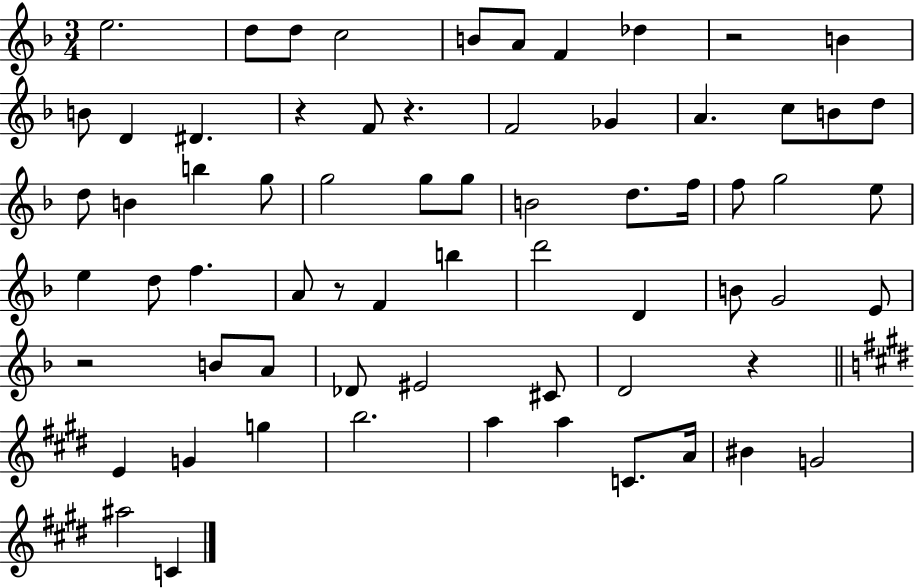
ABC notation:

X:1
T:
M:3/4
L:1/8
K:F
e6 | d d c4 | =B A F2 _d2 | z4 =B2 |
=B D2 ^D3 | z2 F z3 | F4 _G2 | A3 c =B d |
d =B2 =b2 g | g4 g g | =B4 d3/2 f/2 | f g4 e |
e2 d f3 | A z F2 =b2 | d'4 D2 | =B G4 E |
z4 =B A | _D ^E4 ^C | D4 z2 ||
K:E
E2 =G2 =g2 | b6 | a2 a2 =C3/2 A/2 | ^B2 =G4 |
^a4 =C2 |]